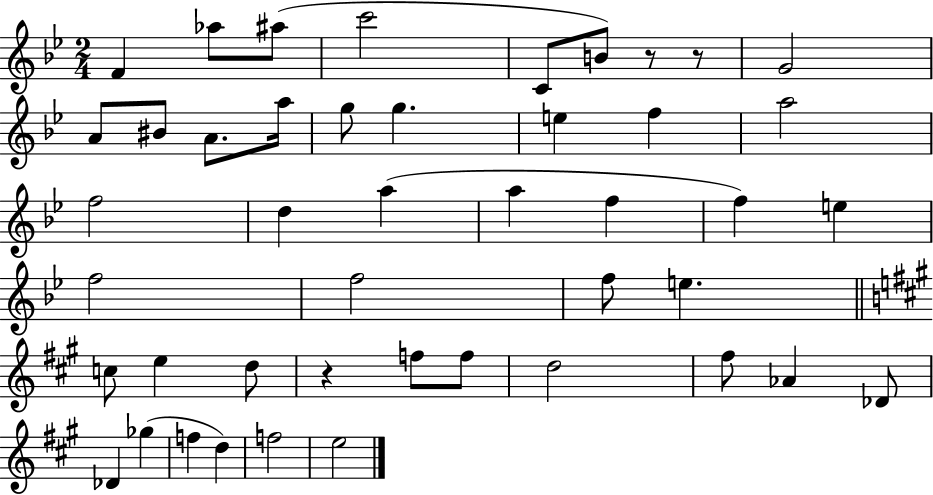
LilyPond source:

{
  \clef treble
  \numericTimeSignature
  \time 2/4
  \key bes \major
  f'4 aes''8 ais''8( | c'''2 | c'8 b'8) r8 r8 | g'2 | \break a'8 bis'8 a'8. a''16 | g''8 g''4. | e''4 f''4 | a''2 | \break f''2 | d''4 a''4( | a''4 f''4 | f''4) e''4 | \break f''2 | f''2 | f''8 e''4. | \bar "||" \break \key a \major c''8 e''4 d''8 | r4 f''8 f''8 | d''2 | fis''8 aes'4 des'8 | \break des'4 ges''4( | f''4 d''4) | f''2 | e''2 | \break \bar "|."
}